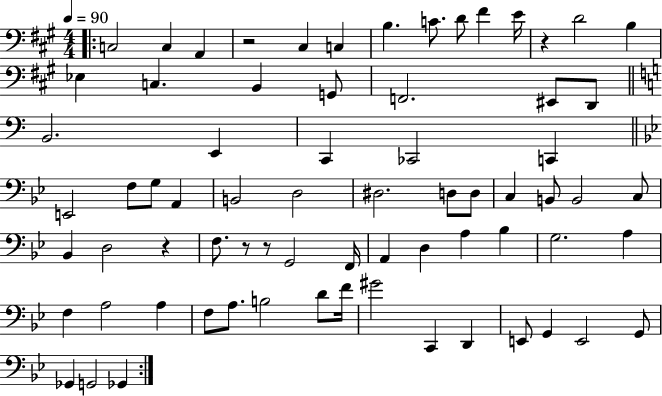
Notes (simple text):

C3/h C3/q A2/q R/h C#3/q C3/q B3/q. C4/e. D4/e F#4/q E4/s R/q D4/h B3/q Eb3/q C3/q. B2/q G2/e F2/h. E#2/e D2/e B2/h. E2/q C2/q Cb2/h C2/q E2/h F3/e G3/e A2/q B2/h D3/h D#3/h. D3/e D3/e C3/q B2/e B2/h C3/e Bb2/q D3/h R/q F3/e. R/e R/e G2/h F2/s A2/q D3/q A3/q Bb3/q G3/h. A3/q F3/q A3/h A3/q F3/e A3/e. B3/h D4/e F4/s G#4/h C2/q D2/q E2/e G2/q E2/h G2/e Gb2/q G2/h Gb2/q